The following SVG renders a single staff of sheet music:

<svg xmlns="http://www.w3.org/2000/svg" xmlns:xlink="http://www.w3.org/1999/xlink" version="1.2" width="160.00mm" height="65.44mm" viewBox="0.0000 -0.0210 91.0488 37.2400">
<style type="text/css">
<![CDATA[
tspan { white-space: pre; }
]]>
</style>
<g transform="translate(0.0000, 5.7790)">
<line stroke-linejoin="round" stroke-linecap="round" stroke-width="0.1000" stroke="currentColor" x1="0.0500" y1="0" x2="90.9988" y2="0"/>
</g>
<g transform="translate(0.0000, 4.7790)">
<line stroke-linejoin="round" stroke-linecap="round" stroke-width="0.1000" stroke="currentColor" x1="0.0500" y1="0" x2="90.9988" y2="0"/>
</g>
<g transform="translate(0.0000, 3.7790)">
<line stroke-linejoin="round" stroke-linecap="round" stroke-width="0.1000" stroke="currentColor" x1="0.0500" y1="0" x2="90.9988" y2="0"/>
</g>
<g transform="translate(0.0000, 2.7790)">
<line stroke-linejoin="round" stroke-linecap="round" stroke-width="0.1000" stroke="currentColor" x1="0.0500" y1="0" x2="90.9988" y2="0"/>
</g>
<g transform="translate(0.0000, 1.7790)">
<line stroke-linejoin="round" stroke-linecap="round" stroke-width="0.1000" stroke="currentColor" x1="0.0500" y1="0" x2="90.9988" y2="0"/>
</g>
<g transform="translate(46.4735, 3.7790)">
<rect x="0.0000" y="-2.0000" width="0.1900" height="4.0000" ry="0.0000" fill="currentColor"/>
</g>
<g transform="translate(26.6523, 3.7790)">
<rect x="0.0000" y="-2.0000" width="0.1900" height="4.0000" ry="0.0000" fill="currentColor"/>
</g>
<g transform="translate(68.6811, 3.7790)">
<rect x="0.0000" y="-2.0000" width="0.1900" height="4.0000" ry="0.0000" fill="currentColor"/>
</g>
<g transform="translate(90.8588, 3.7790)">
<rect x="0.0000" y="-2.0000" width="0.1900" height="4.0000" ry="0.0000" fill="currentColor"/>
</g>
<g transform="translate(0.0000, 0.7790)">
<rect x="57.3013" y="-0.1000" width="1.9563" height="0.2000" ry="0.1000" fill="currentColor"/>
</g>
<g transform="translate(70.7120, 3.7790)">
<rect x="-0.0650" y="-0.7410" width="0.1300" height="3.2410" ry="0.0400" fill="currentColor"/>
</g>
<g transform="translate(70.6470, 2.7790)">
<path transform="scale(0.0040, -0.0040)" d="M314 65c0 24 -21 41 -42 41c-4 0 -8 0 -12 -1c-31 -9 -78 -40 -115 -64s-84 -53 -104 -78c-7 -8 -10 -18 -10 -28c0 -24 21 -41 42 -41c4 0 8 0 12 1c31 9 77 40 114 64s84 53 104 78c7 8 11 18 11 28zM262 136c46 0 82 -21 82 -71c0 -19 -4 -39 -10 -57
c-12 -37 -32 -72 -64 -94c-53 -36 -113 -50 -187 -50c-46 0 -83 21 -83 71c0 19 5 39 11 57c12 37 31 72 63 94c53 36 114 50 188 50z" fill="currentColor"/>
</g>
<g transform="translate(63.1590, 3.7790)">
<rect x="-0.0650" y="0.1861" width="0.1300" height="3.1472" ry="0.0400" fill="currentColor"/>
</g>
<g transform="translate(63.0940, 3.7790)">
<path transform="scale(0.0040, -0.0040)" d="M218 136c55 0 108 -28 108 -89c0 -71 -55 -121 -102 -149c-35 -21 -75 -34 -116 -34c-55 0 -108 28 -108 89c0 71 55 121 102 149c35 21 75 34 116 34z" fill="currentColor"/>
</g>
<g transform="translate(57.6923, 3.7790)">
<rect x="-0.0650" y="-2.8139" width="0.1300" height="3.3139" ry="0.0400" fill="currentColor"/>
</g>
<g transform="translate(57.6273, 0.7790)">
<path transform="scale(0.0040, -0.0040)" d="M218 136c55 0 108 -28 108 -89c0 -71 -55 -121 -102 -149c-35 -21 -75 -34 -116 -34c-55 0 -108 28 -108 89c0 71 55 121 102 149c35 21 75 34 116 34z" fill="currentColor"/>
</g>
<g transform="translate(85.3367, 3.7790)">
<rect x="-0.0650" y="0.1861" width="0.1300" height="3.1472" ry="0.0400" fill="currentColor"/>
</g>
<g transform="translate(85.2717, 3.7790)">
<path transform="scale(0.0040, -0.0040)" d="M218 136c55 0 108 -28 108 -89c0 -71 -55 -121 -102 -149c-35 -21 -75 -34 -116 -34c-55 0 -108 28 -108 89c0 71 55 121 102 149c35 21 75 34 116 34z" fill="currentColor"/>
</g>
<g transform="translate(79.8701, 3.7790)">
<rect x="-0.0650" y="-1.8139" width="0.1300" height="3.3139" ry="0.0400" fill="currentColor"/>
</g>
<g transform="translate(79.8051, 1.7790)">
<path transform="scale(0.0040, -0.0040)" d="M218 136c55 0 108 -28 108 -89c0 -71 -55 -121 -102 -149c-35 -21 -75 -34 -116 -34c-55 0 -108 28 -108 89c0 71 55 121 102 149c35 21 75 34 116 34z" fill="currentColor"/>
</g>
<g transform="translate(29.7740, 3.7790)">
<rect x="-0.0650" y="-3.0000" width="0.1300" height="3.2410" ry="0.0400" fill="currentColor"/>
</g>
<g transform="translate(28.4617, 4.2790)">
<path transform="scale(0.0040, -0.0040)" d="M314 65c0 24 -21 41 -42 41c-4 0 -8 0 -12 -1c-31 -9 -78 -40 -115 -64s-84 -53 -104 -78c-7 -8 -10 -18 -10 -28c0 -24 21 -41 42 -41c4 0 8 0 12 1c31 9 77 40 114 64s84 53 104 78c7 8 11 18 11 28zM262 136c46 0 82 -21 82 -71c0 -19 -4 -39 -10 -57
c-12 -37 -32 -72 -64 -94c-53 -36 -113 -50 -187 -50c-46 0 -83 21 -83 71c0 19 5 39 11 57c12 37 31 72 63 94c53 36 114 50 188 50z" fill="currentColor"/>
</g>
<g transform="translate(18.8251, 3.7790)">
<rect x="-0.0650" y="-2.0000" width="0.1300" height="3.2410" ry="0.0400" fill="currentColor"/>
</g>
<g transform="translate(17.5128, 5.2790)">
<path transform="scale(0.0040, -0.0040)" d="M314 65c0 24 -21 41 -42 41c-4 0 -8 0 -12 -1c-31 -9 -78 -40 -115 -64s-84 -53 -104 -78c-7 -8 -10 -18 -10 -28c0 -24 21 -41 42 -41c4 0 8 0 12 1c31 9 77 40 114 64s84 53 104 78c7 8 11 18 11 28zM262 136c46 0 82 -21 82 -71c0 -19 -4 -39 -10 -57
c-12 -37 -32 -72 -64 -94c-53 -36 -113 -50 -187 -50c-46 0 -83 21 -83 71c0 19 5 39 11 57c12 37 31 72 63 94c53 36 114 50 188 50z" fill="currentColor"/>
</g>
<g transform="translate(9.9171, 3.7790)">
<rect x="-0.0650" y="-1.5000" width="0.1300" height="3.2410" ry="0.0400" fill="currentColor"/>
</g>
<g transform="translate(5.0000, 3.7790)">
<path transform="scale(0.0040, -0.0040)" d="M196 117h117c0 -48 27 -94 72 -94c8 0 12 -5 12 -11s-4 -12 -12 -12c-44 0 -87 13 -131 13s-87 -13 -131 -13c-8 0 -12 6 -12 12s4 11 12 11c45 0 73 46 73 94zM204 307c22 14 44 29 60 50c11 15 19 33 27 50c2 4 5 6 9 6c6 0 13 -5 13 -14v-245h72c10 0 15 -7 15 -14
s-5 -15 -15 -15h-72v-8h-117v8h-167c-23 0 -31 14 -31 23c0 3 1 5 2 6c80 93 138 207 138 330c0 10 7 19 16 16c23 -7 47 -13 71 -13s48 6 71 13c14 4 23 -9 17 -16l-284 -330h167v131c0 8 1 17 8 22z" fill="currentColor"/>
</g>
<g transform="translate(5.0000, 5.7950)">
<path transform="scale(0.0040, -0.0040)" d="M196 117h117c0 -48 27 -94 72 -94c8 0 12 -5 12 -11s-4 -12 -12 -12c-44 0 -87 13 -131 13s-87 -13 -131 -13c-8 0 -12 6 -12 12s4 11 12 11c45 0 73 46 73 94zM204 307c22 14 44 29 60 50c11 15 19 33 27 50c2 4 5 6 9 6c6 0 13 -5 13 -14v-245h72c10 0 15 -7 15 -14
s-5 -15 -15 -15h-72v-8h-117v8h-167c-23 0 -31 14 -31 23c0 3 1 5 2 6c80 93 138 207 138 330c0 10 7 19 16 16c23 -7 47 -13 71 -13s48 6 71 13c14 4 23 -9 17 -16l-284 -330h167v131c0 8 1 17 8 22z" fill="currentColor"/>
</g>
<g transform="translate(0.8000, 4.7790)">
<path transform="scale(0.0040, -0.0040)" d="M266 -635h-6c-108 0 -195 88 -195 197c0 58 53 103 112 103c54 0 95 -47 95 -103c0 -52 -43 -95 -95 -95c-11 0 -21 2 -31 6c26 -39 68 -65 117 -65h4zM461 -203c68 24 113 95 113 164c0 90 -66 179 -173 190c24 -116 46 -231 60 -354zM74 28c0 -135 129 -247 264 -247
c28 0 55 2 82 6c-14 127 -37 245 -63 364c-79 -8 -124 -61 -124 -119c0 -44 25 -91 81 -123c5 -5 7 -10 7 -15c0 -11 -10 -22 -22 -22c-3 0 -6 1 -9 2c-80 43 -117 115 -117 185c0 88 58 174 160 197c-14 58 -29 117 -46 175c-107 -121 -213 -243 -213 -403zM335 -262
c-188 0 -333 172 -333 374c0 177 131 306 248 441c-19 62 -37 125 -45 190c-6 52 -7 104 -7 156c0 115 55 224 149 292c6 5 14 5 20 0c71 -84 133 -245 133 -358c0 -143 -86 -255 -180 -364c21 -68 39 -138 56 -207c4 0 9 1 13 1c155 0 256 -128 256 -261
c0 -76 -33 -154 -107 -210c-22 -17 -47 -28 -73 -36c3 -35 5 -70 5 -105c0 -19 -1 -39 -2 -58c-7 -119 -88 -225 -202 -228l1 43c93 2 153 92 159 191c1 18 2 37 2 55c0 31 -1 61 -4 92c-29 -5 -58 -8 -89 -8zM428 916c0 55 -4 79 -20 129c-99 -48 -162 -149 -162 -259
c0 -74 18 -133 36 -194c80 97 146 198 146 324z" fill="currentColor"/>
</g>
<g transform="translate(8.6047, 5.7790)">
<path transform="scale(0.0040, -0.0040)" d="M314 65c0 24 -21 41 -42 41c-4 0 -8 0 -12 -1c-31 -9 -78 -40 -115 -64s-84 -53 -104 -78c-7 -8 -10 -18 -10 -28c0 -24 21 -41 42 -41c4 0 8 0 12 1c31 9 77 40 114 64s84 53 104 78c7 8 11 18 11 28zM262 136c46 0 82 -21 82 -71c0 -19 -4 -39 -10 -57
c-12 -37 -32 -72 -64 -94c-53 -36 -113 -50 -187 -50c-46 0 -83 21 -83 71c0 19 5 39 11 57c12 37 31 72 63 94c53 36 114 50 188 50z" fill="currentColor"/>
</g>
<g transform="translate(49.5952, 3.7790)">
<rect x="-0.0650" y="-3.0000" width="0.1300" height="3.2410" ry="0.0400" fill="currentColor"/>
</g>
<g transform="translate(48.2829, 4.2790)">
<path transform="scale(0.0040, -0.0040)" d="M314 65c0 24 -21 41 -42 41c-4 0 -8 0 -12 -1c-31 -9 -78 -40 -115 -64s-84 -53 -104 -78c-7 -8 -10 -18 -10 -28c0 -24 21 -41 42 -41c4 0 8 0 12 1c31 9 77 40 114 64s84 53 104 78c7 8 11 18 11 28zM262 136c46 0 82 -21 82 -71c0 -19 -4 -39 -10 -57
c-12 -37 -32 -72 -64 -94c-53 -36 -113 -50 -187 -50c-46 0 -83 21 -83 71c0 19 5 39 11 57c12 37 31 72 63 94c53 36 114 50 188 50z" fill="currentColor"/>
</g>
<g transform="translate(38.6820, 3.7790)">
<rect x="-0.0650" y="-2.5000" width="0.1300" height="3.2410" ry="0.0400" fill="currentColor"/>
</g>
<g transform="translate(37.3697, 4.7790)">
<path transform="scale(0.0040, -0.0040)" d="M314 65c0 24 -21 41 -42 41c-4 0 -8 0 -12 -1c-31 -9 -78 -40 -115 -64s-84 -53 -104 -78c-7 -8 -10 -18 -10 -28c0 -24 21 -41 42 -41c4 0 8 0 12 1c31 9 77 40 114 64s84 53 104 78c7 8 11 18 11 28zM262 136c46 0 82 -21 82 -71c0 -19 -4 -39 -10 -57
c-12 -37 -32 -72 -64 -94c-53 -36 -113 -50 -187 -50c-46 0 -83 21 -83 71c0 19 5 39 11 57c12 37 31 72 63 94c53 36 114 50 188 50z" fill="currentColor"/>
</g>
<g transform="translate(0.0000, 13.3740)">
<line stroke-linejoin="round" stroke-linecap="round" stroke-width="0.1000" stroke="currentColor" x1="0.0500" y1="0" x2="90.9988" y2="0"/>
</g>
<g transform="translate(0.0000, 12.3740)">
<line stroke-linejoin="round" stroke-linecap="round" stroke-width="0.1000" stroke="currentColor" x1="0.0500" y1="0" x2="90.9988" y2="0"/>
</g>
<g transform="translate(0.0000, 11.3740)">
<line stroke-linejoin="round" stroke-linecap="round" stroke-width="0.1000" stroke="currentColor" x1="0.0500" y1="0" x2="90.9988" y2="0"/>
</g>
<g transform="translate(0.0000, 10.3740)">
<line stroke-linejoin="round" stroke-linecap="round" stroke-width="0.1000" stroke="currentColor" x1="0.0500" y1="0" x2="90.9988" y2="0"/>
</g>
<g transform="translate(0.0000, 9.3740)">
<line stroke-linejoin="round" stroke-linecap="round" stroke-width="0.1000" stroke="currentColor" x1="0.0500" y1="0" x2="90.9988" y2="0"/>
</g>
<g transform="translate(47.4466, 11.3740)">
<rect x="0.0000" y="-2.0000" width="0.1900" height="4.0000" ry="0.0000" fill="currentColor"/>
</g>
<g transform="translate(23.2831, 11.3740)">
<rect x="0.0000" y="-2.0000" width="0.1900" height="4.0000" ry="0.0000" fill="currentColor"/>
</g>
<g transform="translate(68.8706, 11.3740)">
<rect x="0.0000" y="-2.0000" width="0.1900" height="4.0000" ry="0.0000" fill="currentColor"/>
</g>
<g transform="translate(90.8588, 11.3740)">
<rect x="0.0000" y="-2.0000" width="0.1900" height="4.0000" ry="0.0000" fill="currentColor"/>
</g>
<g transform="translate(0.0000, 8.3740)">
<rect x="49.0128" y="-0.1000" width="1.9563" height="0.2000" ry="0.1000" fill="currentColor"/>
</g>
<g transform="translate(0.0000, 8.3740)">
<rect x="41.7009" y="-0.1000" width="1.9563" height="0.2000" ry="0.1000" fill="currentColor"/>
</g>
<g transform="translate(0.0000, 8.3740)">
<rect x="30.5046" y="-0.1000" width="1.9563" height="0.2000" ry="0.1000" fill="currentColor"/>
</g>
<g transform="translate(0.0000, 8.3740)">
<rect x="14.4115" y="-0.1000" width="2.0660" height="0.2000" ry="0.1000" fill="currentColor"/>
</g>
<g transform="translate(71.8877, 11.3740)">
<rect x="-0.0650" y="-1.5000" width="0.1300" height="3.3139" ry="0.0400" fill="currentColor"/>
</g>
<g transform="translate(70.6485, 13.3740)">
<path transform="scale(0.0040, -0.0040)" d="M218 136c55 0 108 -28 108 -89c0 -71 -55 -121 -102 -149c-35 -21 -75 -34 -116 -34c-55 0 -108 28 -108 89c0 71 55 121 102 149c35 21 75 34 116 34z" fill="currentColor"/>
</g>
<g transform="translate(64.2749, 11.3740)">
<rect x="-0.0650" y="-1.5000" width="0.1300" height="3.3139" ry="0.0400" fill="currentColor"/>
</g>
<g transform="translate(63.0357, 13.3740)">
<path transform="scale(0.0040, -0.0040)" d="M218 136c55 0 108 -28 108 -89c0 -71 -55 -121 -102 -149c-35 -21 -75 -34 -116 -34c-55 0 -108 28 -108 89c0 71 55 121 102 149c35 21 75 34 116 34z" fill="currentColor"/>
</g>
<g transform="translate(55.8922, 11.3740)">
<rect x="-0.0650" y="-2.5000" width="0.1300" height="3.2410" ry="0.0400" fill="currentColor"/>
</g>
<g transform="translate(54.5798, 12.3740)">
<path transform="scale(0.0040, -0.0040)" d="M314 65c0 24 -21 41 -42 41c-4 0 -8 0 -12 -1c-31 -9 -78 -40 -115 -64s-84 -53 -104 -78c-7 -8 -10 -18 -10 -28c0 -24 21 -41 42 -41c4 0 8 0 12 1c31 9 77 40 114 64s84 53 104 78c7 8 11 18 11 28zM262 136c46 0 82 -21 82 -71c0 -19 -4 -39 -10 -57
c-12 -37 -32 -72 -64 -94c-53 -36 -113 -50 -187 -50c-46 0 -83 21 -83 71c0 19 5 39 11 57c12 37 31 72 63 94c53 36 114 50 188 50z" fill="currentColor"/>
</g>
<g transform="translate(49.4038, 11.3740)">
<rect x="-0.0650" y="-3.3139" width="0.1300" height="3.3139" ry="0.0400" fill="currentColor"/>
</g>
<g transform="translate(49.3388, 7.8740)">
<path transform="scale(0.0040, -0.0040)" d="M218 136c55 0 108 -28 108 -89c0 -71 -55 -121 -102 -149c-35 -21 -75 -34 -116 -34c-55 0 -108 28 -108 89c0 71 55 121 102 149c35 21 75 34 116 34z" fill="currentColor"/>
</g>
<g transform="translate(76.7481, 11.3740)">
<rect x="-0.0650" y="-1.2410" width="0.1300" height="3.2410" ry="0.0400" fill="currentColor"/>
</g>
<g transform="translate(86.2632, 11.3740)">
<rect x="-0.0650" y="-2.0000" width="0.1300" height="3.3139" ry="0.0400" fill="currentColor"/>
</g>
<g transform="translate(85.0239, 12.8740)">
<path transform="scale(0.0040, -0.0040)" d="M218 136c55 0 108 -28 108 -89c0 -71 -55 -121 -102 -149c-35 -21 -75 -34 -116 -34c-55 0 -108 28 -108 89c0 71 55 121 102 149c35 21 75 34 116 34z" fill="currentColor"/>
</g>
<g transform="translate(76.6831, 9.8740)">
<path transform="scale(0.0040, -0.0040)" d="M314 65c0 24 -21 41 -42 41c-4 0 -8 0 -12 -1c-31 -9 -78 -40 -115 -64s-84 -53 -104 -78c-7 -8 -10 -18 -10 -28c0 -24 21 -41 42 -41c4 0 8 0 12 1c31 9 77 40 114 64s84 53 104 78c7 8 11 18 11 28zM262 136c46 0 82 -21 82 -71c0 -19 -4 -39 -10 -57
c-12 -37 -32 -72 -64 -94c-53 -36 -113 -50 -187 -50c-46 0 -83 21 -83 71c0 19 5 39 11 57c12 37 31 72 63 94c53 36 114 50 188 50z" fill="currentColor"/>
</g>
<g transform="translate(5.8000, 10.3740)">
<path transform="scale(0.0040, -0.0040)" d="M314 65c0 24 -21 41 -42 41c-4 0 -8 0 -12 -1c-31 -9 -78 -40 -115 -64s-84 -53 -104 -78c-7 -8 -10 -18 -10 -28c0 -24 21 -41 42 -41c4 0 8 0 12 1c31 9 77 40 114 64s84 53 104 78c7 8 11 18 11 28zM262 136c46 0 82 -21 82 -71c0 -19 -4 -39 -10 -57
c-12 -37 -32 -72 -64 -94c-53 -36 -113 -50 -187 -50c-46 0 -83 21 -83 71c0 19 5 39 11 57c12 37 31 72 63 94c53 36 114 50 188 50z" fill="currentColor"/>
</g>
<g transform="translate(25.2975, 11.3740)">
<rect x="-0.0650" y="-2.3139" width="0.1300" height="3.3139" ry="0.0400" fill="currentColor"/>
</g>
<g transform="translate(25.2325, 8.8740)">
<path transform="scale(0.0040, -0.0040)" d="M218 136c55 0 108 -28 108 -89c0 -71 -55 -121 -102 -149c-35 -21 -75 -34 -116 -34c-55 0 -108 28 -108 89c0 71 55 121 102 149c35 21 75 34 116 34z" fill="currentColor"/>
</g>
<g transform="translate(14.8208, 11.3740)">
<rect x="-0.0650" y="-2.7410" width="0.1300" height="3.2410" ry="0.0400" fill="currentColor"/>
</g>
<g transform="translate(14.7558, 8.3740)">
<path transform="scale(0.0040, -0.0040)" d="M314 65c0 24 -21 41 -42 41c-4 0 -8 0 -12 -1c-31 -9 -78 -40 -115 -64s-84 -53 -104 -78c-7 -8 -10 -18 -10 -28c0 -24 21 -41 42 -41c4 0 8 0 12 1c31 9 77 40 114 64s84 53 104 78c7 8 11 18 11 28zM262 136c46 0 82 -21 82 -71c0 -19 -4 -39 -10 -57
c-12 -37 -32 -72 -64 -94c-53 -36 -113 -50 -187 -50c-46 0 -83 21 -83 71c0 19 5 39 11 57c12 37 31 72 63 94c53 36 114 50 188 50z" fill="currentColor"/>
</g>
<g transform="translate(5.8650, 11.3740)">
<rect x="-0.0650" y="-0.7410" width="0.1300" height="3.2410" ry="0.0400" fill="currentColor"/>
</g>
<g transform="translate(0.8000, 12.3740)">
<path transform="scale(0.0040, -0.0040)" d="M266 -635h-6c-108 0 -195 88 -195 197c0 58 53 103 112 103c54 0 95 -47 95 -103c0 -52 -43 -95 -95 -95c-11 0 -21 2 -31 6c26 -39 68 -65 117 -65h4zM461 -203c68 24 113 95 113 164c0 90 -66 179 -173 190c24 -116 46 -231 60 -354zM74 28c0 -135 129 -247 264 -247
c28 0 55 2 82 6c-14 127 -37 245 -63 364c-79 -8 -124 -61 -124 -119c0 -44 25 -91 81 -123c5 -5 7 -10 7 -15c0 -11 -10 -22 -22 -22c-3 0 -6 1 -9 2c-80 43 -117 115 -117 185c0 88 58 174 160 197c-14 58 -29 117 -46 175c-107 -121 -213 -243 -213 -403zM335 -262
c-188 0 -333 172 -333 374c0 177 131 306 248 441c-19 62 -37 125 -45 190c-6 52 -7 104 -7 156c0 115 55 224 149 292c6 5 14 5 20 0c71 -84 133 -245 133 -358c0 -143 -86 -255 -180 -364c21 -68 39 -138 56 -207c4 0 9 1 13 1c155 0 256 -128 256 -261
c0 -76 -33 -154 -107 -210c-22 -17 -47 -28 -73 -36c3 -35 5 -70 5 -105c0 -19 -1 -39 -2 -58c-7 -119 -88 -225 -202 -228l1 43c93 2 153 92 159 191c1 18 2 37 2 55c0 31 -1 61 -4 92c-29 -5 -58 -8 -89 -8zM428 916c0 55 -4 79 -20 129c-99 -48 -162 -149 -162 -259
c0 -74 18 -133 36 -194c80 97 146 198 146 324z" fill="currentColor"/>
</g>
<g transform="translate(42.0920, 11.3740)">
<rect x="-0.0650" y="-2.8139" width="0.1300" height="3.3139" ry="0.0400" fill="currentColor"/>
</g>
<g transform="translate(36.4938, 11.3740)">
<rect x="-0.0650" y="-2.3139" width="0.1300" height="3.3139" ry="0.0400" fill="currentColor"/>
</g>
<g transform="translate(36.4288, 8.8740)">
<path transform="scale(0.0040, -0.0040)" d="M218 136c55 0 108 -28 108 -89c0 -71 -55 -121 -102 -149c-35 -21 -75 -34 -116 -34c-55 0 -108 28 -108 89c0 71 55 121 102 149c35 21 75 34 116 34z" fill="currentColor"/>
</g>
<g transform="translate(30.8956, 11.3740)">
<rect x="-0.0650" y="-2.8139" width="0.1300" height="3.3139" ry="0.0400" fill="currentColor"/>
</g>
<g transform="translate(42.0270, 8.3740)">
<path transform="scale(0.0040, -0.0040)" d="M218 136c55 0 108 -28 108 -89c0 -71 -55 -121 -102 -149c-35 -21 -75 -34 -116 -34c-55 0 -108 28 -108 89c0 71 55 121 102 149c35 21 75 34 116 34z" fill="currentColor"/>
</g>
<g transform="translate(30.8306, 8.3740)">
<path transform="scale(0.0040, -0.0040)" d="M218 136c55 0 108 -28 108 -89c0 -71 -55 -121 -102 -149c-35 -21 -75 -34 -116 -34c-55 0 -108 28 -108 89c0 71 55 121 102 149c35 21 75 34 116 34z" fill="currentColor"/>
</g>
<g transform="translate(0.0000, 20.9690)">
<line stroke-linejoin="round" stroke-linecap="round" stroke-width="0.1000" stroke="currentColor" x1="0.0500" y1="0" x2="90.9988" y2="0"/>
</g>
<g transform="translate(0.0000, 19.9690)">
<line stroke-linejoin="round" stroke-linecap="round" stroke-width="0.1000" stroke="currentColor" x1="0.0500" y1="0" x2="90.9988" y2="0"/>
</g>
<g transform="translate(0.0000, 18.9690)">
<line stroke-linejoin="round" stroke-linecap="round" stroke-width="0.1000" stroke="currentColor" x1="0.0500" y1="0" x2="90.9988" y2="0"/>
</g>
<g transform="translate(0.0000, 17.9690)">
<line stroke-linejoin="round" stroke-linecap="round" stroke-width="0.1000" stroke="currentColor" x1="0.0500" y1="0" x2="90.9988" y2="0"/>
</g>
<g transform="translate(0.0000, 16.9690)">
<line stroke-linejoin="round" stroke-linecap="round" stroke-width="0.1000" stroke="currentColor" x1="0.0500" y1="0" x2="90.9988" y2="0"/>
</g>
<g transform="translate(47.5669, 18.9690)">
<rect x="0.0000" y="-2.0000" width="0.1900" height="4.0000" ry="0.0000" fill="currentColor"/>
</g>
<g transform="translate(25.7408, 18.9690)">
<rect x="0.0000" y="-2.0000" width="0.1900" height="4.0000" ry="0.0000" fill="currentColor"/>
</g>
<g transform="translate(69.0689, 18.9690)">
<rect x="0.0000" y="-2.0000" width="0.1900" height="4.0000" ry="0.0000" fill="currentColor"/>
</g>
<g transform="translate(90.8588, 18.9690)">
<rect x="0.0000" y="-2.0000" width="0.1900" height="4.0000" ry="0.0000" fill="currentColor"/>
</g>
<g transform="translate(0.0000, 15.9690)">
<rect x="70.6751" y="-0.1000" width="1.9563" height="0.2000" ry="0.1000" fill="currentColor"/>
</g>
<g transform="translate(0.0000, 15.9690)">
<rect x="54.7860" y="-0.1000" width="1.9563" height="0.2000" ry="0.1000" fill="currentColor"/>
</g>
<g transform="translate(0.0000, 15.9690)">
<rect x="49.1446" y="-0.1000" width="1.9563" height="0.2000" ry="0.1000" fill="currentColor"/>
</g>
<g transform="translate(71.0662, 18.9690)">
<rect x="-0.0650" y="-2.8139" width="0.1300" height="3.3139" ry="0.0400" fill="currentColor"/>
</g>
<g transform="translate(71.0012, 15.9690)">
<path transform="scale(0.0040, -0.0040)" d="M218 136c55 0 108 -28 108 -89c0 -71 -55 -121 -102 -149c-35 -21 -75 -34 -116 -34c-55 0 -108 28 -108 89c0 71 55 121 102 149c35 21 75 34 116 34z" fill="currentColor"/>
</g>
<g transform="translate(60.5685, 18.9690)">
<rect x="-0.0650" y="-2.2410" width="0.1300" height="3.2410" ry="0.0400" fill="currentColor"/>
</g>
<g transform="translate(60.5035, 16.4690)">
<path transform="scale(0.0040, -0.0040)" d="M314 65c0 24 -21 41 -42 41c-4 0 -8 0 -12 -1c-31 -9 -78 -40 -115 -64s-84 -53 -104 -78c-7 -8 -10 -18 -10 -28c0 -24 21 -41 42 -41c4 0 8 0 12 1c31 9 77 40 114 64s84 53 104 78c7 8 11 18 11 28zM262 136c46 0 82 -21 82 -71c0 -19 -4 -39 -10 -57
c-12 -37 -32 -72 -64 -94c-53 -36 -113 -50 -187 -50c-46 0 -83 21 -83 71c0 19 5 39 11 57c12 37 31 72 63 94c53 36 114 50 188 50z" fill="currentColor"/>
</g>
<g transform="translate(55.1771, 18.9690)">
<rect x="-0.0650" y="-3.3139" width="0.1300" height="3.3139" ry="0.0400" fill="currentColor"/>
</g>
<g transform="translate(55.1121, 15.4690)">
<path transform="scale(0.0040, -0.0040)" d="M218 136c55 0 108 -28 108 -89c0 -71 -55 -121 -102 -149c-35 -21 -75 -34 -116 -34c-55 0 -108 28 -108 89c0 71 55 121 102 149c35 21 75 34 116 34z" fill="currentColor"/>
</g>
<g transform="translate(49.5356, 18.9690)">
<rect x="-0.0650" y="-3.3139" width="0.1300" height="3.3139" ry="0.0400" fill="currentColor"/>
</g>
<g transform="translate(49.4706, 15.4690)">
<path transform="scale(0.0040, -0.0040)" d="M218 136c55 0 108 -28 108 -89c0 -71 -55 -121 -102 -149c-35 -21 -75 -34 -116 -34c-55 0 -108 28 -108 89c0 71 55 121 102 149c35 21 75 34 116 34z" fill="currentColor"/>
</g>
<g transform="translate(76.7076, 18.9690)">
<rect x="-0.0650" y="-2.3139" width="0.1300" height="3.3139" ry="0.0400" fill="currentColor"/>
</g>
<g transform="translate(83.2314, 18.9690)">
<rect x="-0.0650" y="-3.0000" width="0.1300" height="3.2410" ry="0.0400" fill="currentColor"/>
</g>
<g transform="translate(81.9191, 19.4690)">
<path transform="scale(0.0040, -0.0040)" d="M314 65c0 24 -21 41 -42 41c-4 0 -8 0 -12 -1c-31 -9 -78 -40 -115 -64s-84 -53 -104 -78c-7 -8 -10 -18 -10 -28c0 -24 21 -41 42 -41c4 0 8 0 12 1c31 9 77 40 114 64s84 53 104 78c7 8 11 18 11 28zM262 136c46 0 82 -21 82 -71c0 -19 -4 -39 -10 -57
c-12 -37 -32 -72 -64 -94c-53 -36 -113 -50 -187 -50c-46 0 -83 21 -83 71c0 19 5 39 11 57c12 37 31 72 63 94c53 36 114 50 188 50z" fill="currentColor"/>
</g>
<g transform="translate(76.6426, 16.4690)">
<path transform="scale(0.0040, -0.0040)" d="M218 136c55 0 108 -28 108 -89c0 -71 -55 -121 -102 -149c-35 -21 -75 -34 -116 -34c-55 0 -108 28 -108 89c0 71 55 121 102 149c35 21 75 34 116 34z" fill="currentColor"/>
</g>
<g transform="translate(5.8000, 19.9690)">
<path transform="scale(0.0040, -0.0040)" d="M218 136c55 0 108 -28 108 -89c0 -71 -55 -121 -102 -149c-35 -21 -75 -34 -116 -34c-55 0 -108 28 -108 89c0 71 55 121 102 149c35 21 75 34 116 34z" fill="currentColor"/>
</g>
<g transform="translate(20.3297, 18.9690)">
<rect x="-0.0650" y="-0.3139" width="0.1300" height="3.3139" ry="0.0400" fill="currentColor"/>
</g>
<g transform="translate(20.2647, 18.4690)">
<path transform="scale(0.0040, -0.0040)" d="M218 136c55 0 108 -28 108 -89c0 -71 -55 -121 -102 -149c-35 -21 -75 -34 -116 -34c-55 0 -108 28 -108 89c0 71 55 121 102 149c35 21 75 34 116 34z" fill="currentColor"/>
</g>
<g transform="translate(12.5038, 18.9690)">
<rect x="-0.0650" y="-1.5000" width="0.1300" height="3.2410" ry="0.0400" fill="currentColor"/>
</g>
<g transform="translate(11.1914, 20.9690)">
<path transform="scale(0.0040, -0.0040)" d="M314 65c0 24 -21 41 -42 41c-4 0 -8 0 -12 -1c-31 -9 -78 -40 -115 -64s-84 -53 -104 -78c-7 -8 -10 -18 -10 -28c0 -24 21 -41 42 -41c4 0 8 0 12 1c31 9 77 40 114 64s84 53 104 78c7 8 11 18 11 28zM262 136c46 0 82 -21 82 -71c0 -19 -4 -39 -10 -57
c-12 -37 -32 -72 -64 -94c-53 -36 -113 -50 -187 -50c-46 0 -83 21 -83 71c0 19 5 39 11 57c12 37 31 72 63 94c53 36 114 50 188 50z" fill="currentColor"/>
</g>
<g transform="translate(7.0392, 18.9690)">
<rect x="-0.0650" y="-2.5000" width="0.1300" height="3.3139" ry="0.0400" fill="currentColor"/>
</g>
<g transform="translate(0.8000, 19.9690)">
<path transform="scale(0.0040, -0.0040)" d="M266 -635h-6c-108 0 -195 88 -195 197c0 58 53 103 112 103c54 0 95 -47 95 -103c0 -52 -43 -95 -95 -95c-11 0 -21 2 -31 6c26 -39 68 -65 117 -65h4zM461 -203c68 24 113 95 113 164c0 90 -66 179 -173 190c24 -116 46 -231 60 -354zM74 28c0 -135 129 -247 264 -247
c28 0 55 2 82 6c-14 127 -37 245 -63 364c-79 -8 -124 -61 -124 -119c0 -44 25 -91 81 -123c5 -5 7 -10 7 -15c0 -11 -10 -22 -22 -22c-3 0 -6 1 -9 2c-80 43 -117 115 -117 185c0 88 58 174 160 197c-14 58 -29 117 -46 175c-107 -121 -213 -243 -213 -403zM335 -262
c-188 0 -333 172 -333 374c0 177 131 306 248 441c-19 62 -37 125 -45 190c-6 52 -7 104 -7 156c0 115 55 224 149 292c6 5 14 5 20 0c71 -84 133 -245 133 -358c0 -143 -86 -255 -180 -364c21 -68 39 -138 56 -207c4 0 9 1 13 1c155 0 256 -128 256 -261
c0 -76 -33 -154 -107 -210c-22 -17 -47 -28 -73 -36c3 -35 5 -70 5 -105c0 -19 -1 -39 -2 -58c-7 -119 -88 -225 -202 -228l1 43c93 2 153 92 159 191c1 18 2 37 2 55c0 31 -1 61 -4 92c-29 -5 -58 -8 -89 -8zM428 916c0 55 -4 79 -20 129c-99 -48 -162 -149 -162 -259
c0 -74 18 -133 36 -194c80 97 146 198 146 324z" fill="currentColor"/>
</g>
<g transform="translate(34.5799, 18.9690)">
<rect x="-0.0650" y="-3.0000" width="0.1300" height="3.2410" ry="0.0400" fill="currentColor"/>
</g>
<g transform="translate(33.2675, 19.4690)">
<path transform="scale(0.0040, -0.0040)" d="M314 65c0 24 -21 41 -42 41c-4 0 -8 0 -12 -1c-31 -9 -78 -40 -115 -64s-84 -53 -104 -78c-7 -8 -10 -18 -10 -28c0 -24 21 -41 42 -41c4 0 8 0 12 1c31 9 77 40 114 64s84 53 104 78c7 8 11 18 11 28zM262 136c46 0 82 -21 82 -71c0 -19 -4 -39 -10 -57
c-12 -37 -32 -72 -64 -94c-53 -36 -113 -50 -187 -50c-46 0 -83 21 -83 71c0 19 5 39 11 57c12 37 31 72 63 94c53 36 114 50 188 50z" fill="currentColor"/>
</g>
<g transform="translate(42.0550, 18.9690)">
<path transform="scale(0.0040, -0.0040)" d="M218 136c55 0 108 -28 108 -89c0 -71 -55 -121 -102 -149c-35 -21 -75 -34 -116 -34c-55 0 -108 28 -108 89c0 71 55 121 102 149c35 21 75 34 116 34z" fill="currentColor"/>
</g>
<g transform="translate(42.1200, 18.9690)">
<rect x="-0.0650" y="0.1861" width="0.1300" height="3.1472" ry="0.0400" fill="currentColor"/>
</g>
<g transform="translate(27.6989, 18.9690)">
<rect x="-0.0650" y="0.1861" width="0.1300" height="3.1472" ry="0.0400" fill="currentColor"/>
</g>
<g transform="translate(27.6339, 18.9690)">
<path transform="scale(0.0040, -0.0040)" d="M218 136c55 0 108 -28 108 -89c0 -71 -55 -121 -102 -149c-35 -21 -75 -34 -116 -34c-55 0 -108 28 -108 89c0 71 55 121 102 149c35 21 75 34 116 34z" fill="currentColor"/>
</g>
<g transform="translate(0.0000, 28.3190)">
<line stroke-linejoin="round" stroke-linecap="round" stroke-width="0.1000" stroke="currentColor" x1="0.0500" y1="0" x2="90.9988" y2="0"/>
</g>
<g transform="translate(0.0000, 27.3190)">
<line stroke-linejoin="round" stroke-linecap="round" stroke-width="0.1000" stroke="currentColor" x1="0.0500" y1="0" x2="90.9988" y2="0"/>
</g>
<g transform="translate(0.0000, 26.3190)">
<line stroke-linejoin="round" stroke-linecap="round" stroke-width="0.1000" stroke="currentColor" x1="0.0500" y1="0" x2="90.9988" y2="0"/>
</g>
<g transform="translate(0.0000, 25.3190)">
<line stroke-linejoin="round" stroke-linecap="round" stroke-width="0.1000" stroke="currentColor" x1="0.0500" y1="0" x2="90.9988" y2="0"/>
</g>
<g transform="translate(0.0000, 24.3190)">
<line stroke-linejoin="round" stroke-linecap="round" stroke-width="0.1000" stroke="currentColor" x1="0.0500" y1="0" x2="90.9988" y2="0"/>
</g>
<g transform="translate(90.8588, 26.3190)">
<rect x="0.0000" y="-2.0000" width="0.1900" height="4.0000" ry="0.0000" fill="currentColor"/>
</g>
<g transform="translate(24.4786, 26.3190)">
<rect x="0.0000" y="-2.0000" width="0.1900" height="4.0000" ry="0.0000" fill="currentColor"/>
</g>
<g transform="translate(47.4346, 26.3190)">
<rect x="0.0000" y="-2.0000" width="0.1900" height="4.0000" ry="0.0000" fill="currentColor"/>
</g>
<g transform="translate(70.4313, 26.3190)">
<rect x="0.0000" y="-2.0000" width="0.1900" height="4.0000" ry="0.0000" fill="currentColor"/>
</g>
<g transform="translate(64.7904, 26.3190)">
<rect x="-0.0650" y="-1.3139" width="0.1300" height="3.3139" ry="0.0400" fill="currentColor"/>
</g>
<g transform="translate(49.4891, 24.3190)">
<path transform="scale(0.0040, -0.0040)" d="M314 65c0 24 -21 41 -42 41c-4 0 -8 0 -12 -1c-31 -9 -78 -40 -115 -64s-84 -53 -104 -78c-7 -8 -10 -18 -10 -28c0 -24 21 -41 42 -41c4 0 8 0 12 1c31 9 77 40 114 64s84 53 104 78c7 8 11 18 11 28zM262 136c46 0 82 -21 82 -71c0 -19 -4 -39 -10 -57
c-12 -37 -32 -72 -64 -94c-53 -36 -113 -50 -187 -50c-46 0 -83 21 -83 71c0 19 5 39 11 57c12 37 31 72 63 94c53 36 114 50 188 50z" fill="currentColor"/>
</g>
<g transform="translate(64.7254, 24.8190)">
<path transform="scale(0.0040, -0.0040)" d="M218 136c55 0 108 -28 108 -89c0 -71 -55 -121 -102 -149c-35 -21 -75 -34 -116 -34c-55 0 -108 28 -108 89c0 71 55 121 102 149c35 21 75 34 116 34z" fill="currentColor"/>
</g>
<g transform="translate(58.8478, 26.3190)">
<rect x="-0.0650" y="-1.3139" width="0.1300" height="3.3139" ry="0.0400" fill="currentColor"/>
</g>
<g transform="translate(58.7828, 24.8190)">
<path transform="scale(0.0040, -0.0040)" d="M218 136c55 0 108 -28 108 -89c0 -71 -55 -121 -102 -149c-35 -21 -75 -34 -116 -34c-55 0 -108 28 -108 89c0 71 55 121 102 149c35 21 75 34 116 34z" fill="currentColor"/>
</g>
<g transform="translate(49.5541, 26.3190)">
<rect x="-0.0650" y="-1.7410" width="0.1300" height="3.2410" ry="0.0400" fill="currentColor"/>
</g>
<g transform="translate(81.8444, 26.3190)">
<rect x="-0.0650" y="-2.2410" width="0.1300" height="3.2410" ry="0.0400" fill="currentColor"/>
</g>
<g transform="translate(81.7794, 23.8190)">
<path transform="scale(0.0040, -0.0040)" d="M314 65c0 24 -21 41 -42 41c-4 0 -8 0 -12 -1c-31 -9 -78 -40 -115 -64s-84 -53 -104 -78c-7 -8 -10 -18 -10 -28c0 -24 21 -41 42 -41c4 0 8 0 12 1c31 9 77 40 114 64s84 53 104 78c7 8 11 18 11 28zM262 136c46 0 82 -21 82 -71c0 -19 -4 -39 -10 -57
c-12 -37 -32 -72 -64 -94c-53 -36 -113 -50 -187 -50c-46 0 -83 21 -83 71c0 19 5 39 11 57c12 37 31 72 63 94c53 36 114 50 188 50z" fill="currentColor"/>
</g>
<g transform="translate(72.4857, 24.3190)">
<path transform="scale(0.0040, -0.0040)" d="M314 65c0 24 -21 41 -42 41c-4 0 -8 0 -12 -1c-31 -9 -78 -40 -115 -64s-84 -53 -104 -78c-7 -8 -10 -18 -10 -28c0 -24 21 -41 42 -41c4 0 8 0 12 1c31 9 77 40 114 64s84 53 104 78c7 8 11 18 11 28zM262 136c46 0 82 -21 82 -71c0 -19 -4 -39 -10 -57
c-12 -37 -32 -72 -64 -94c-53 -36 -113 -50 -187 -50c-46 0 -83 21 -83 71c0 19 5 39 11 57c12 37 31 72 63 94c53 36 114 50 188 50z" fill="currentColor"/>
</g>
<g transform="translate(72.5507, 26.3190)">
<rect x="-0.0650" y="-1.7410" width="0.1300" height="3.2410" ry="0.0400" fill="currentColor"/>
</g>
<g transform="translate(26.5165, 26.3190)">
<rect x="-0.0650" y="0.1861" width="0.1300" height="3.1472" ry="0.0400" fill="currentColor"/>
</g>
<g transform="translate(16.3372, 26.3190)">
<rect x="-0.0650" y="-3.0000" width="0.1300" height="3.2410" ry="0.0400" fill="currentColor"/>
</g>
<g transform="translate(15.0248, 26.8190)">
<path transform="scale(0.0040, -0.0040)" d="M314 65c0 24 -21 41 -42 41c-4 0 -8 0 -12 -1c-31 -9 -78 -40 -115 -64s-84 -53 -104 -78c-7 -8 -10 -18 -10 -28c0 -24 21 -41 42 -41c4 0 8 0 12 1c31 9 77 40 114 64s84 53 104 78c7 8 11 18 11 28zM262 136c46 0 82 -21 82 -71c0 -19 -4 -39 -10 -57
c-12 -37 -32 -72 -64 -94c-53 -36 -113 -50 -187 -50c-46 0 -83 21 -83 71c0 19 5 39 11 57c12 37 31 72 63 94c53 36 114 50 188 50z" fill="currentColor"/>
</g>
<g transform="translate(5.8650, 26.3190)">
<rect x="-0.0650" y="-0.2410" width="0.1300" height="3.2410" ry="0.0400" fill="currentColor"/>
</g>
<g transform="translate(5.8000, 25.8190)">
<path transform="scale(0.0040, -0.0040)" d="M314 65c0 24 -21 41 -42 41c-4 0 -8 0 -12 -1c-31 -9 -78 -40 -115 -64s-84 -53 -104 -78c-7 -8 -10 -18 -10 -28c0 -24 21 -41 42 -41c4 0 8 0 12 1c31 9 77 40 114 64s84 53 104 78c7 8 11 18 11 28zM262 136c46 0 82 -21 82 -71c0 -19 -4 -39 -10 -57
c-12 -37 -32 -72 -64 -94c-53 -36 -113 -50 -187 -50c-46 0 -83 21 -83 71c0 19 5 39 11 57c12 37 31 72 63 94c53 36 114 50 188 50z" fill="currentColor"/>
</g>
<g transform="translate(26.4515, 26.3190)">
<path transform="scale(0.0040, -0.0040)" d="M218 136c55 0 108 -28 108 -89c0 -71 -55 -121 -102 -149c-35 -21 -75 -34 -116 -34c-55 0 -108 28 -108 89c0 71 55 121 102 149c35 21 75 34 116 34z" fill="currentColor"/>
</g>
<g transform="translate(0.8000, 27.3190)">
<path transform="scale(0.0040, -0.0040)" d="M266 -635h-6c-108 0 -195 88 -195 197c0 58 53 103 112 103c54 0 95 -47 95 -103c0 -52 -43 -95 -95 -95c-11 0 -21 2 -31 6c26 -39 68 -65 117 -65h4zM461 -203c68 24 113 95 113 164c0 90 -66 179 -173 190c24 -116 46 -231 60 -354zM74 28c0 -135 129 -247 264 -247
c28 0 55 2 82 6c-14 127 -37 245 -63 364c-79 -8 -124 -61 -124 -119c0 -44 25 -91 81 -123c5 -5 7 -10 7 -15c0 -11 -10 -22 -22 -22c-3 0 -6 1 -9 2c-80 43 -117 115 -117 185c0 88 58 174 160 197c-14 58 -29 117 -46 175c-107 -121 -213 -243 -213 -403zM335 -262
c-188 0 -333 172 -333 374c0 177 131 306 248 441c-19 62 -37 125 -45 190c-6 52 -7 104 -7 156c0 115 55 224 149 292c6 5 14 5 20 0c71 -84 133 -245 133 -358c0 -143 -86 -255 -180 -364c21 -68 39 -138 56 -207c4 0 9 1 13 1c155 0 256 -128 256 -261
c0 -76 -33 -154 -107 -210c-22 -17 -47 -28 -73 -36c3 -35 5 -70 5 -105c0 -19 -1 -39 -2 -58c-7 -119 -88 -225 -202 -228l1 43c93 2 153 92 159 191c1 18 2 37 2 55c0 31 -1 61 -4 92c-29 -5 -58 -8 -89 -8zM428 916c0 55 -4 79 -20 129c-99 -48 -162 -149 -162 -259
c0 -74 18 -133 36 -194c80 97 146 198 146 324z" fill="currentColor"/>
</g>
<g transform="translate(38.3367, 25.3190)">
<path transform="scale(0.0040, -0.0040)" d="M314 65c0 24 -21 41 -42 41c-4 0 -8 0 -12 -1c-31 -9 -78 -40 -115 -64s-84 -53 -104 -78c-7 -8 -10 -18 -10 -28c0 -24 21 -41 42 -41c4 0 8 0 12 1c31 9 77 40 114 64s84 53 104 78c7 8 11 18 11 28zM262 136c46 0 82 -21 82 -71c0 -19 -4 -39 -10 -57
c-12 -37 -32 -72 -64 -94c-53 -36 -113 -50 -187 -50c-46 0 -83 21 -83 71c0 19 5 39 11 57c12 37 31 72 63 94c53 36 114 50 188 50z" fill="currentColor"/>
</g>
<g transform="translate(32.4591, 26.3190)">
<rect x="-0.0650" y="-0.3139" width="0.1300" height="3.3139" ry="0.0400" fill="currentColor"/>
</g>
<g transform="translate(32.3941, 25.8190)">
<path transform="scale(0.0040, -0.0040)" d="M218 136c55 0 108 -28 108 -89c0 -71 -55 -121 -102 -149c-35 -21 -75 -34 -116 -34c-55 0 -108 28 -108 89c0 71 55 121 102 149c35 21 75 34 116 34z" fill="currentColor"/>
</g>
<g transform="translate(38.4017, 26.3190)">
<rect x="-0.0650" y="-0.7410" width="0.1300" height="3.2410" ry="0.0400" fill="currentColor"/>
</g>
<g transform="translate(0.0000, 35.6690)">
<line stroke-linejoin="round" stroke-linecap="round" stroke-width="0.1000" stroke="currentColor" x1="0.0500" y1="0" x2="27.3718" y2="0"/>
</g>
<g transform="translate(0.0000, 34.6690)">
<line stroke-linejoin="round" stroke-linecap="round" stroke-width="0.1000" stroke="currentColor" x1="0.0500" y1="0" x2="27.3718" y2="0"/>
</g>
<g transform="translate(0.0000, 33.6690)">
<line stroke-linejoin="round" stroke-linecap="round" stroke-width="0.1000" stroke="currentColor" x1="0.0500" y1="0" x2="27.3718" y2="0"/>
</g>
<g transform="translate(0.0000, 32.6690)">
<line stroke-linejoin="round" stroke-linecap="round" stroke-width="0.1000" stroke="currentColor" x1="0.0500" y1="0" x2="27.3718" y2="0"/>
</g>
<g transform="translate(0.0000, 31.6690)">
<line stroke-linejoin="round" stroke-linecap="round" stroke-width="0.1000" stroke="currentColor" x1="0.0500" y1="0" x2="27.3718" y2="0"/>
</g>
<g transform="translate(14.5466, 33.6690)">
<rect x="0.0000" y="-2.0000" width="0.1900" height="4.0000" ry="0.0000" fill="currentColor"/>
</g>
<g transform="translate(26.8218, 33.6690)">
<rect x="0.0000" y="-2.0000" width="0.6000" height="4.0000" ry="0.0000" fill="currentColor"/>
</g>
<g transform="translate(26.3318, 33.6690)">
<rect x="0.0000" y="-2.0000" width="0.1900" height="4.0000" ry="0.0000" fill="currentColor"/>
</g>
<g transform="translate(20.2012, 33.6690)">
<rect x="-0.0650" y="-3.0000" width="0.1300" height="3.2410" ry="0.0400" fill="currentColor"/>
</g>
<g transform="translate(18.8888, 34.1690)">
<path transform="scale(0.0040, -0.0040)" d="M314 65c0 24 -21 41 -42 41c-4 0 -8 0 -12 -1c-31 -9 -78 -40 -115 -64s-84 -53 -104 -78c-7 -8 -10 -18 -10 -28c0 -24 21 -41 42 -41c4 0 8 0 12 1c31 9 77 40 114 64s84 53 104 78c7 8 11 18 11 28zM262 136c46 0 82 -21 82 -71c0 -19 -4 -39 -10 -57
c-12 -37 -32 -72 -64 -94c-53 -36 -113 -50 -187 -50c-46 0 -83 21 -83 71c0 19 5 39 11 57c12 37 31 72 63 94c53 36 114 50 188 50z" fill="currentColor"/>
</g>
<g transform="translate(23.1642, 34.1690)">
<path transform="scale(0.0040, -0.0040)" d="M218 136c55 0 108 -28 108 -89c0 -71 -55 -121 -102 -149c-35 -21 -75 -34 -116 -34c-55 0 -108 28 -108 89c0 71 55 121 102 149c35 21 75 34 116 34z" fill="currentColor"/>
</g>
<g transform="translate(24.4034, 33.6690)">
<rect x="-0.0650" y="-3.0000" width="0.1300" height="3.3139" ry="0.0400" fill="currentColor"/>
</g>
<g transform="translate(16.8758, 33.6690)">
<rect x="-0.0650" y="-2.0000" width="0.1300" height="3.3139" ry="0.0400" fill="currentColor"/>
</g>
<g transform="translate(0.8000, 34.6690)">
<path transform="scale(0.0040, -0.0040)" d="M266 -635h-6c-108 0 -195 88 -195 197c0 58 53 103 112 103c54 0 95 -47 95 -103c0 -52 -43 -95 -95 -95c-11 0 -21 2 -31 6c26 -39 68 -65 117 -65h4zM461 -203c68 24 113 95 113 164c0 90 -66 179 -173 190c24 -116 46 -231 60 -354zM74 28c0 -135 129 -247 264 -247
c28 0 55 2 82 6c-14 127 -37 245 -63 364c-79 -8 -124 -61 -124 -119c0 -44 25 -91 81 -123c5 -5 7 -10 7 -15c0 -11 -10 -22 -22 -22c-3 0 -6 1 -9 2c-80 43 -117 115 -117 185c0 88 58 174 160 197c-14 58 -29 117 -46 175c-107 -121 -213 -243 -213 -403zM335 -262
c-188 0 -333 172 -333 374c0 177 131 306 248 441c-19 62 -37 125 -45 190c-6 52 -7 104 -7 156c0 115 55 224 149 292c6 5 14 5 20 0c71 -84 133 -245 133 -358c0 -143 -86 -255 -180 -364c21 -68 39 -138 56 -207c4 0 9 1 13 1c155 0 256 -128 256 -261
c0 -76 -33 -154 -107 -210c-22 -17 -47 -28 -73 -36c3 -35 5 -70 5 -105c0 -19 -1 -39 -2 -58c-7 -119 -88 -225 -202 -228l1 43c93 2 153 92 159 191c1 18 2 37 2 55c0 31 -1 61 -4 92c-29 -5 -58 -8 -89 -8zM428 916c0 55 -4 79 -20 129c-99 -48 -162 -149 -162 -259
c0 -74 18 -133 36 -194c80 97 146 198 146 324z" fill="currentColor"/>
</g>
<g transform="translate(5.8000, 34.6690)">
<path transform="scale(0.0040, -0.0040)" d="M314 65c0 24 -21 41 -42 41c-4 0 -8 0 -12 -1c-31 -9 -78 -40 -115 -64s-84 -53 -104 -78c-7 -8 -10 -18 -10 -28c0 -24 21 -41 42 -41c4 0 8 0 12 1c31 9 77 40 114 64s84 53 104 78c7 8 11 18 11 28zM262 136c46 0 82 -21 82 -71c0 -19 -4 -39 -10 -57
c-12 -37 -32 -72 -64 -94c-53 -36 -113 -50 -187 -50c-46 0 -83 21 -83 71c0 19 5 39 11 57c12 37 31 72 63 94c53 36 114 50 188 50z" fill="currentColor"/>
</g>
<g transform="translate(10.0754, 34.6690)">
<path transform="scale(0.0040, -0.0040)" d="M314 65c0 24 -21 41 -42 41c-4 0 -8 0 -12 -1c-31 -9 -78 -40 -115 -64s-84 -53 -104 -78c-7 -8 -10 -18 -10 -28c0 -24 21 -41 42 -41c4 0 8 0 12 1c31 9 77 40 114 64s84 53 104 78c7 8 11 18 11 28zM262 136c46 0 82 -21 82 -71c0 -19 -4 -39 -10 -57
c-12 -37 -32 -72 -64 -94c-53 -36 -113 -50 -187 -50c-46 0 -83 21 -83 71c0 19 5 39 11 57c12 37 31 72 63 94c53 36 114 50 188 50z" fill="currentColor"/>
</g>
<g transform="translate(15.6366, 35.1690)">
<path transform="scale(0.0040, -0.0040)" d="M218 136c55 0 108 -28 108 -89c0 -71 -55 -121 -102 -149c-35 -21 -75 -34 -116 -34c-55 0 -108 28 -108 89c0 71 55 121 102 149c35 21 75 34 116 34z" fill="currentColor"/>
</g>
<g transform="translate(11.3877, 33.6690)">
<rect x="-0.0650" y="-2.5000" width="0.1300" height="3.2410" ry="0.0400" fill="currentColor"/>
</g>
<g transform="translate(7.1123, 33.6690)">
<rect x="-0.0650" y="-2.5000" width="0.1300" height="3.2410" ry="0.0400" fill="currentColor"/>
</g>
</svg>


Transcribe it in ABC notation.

X:1
T:
M:4/4
L:1/8
K:C
E4 F4 | A4 G4 | A4 a2 B2 | d4 f2 B2 |
d4 a4 | g2 a2 g2 a2 | b2 G4 E2 | E2 e4 F2 |
G2 E4 c2 | B2 A4 B2 | b2 b2 g4 | a2 g2 A4 |
c4 A4 | B2 c2 d4 | f4 e2 e2 | f4 g4 |
G4 G4 | F2 A4 A2 |]